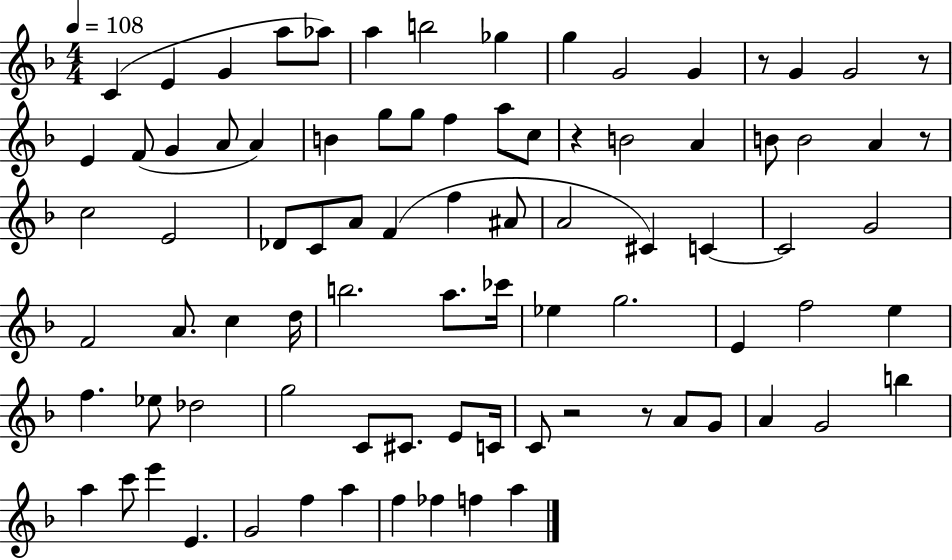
{
  \clef treble
  \numericTimeSignature
  \time 4/4
  \key f \major
  \tempo 4 = 108
  c'4( e'4 g'4 a''8 aes''8) | a''4 b''2 ges''4 | g''4 g'2 g'4 | r8 g'4 g'2 r8 | \break e'4 f'8( g'4 a'8 a'4) | b'4 g''8 g''8 f''4 a''8 c''8 | r4 b'2 a'4 | b'8 b'2 a'4 r8 | \break c''2 e'2 | des'8 c'8 a'8 f'4( f''4 ais'8 | a'2 cis'4) c'4~ | c'2 g'2 | \break f'2 a'8. c''4 d''16 | b''2. a''8. ces'''16 | ees''4 g''2. | e'4 f''2 e''4 | \break f''4. ees''8 des''2 | g''2 c'8 cis'8. e'8 c'16 | c'8 r2 r8 a'8 g'8 | a'4 g'2 b''4 | \break a''4 c'''8 e'''4 e'4. | g'2 f''4 a''4 | f''4 fes''4 f''4 a''4 | \bar "|."
}